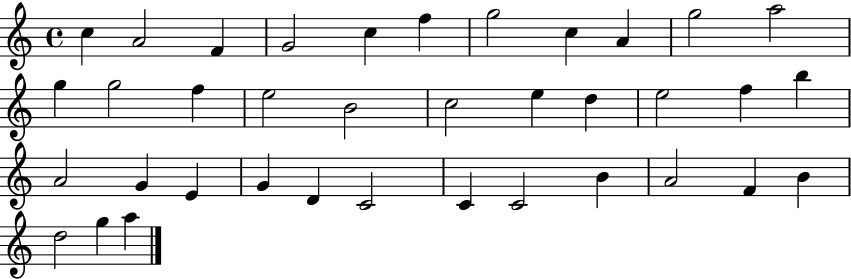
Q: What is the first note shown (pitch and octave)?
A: C5